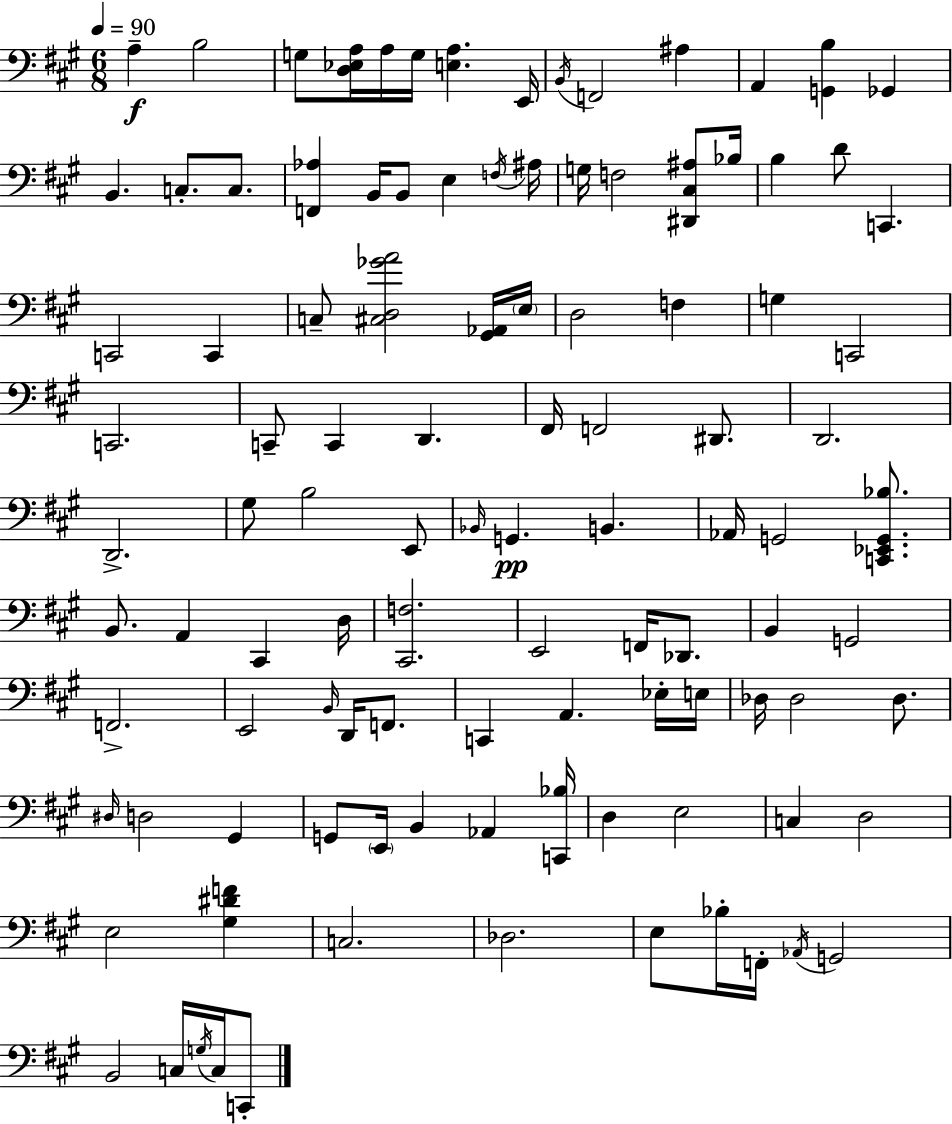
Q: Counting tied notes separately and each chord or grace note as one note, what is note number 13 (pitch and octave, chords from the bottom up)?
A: [G2,B3]